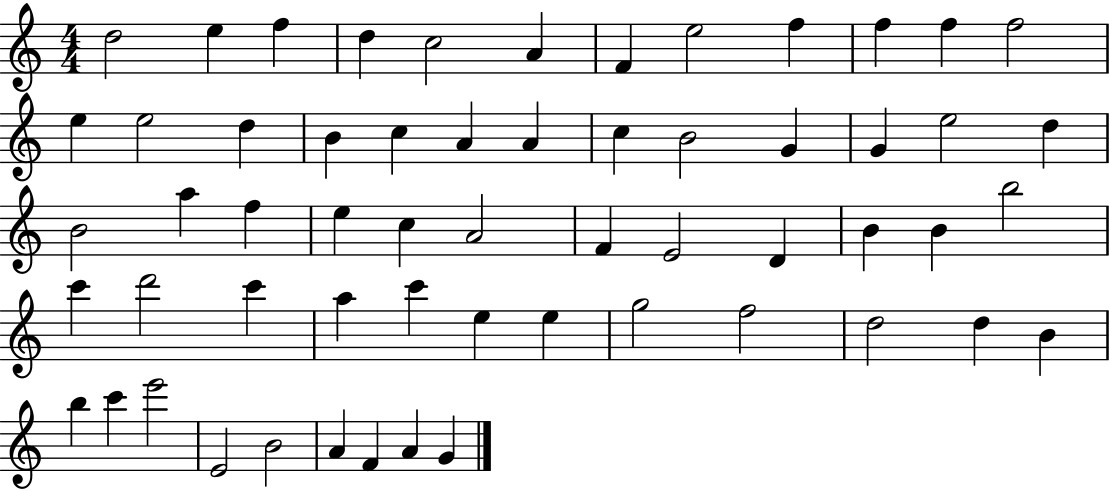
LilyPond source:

{
  \clef treble
  \numericTimeSignature
  \time 4/4
  \key c \major
  d''2 e''4 f''4 | d''4 c''2 a'4 | f'4 e''2 f''4 | f''4 f''4 f''2 | \break e''4 e''2 d''4 | b'4 c''4 a'4 a'4 | c''4 b'2 g'4 | g'4 e''2 d''4 | \break b'2 a''4 f''4 | e''4 c''4 a'2 | f'4 e'2 d'4 | b'4 b'4 b''2 | \break c'''4 d'''2 c'''4 | a''4 c'''4 e''4 e''4 | g''2 f''2 | d''2 d''4 b'4 | \break b''4 c'''4 e'''2 | e'2 b'2 | a'4 f'4 a'4 g'4 | \bar "|."
}